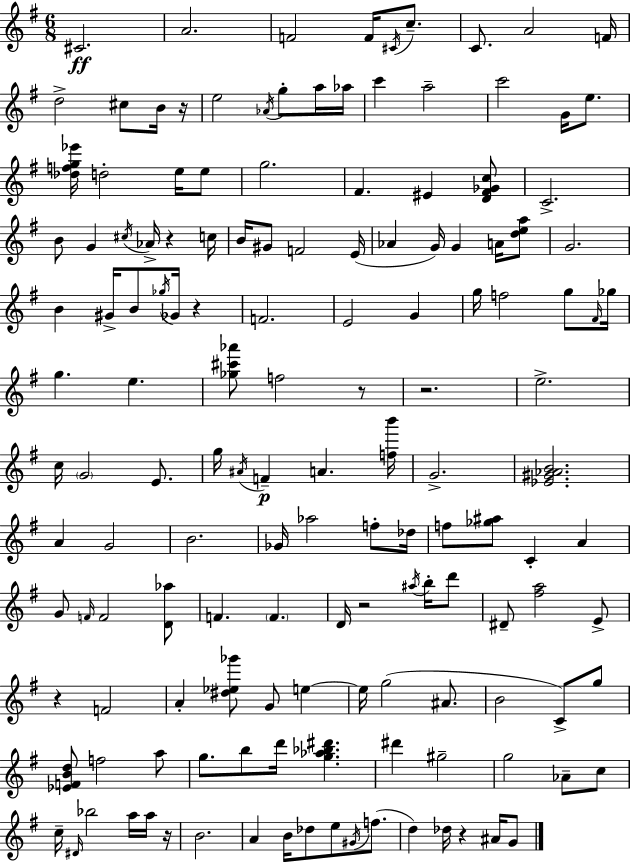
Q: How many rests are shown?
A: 9